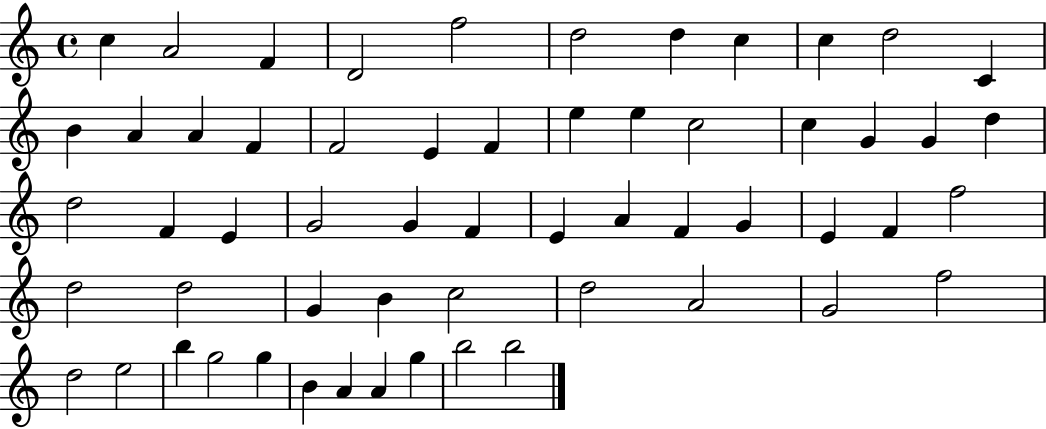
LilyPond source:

{
  \clef treble
  \time 4/4
  \defaultTimeSignature
  \key c \major
  c''4 a'2 f'4 | d'2 f''2 | d''2 d''4 c''4 | c''4 d''2 c'4 | \break b'4 a'4 a'4 f'4 | f'2 e'4 f'4 | e''4 e''4 c''2 | c''4 g'4 g'4 d''4 | \break d''2 f'4 e'4 | g'2 g'4 f'4 | e'4 a'4 f'4 g'4 | e'4 f'4 f''2 | \break d''2 d''2 | g'4 b'4 c''2 | d''2 a'2 | g'2 f''2 | \break d''2 e''2 | b''4 g''2 g''4 | b'4 a'4 a'4 g''4 | b''2 b''2 | \break \bar "|."
}